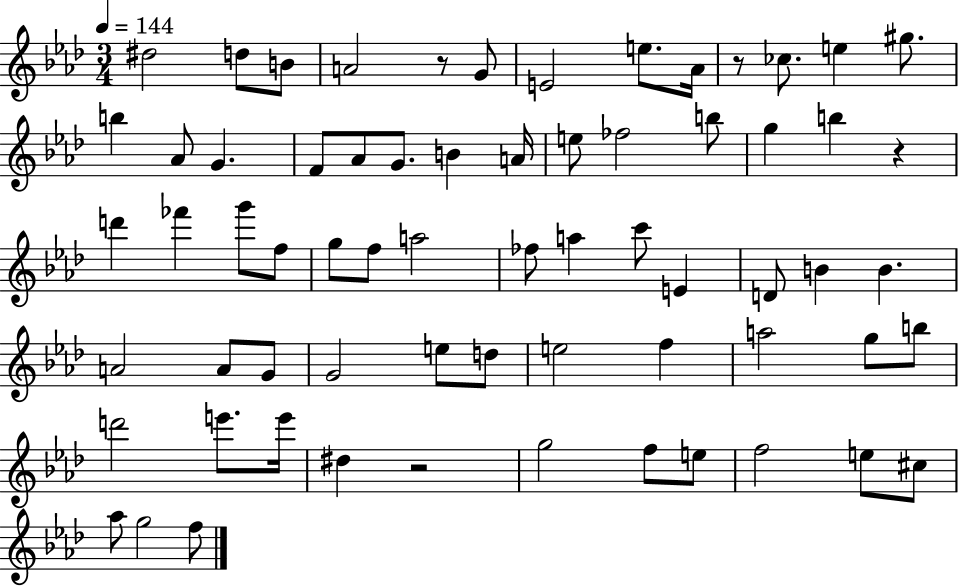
{
  \clef treble
  \numericTimeSignature
  \time 3/4
  \key aes \major
  \tempo 4 = 144
  dis''2 d''8 b'8 | a'2 r8 g'8 | e'2 e''8. aes'16 | r8 ces''8. e''4 gis''8. | \break b''4 aes'8 g'4. | f'8 aes'8 g'8. b'4 a'16 | e''8 fes''2 b''8 | g''4 b''4 r4 | \break d'''4 fes'''4 g'''8 f''8 | g''8 f''8 a''2 | fes''8 a''4 c'''8 e'4 | d'8 b'4 b'4. | \break a'2 a'8 g'8 | g'2 e''8 d''8 | e''2 f''4 | a''2 g''8 b''8 | \break d'''2 e'''8. e'''16 | dis''4 r2 | g''2 f''8 e''8 | f''2 e''8 cis''8 | \break aes''8 g''2 f''8 | \bar "|."
}